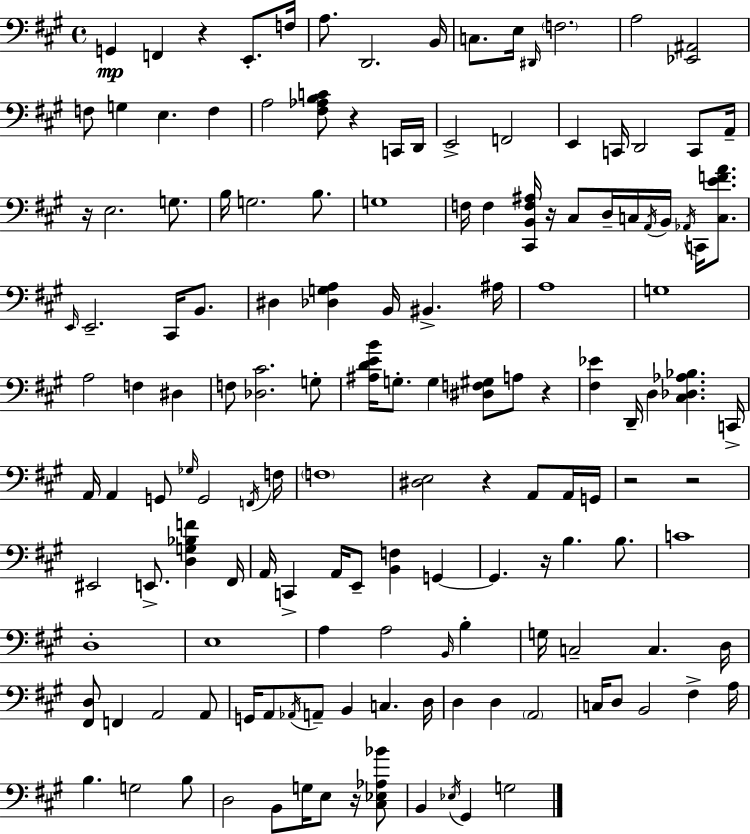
{
  \clef bass
  \time 4/4
  \defaultTimeSignature
  \key a \major
  g,4\mp f,4 r4 e,8.-. f16 | a8. d,2. b,16 | c8. e16 \grace { dis,16 } \parenthesize f2. | a2 <ees, ais,>2 | \break f8 g4 e4. f4 | a2 <fis aes b c'>8 r4 c,16 d,16 | e,2-> f,2 | e,4 c,16 d,2 c,8 a,16-- | \break r16 e2. g8. | b16 g2. b8. | g1 | f16 f4 <cis, b, f ais>16 r16 cis8 d16-- c16 \acciaccatura { a,16 } b,16 \acciaccatura { aes,16 } c,16 <c e' f' a'>8. | \break \grace { e,16 } e,2.-- cis,16 b,8. | dis4 <des g a>4 b,16 bis,4.-> ais16 | a1 | g1 | \break a2 f4 dis4 | f8 <des cis'>2. g8-. | <ais d' e' b'>16 g8.-. g4 <dis f gis>8 a8 r4 | <fis ees'>4 d,16-- d4 <cis des aes bes>4. c,16-> | \break a,16 a,4 g,8 \grace { ges16 } g,2 \acciaccatura { f,16 } f16 | \parenthesize f1 | <dis e>2 r4 a,8 a,16 g,16 | r2 r2 | \break eis,2 e,8.-> <d g bes f'>4 fis,16 | a,16 c,4-> a,16 e,8-- <b, f>4 g,4~ | g,4. r16 b4. b8. | c'1 | \break d1-. | e1 | a4 a2 \grace { b,16 } b4-. | g16 c2-- c4. d16 | \break <fis, d>8 f,4 a,2 a,8 | g,16 a,8 \acciaccatura { aes,16 } a,8-- b,4 c4. d16 | d4 d4 \parenthesize a,2 | c16 d8 b,2 fis4-> a16 | \break b4. g2 b8 | d2 b,8 g16 e8 r16 <cis ees aes bes'>8 | b,4 \acciaccatura { ees16 } gis,4 g2 | \bar "|."
}